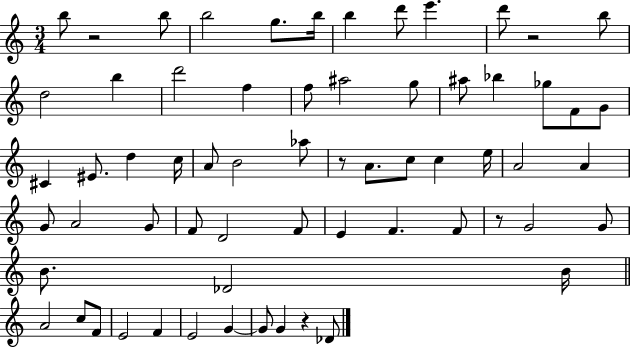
B5/e R/h B5/e B5/h G5/e. B5/s B5/q D6/e E6/q. D6/e R/h B5/e D5/h B5/q D6/h F5/q F5/e A#5/h G5/e A#5/e Bb5/q Gb5/e F4/e G4/e C#4/q E#4/e. D5/q C5/s A4/e B4/h Ab5/e R/e A4/e. C5/e C5/q E5/s A4/h A4/q G4/e A4/h G4/e F4/e D4/h F4/e E4/q F4/q. F4/e R/e G4/h G4/e B4/e. Db4/h B4/s A4/h C5/e F4/e E4/h F4/q E4/h G4/q G4/e G4/q R/q Db4/e